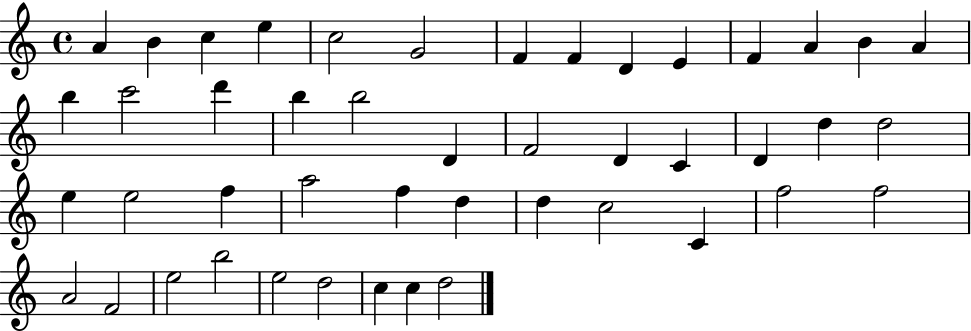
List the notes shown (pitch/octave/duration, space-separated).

A4/q B4/q C5/q E5/q C5/h G4/h F4/q F4/q D4/q E4/q F4/q A4/q B4/q A4/q B5/q C6/h D6/q B5/q B5/h D4/q F4/h D4/q C4/q D4/q D5/q D5/h E5/q E5/h F5/q A5/h F5/q D5/q D5/q C5/h C4/q F5/h F5/h A4/h F4/h E5/h B5/h E5/h D5/h C5/q C5/q D5/h